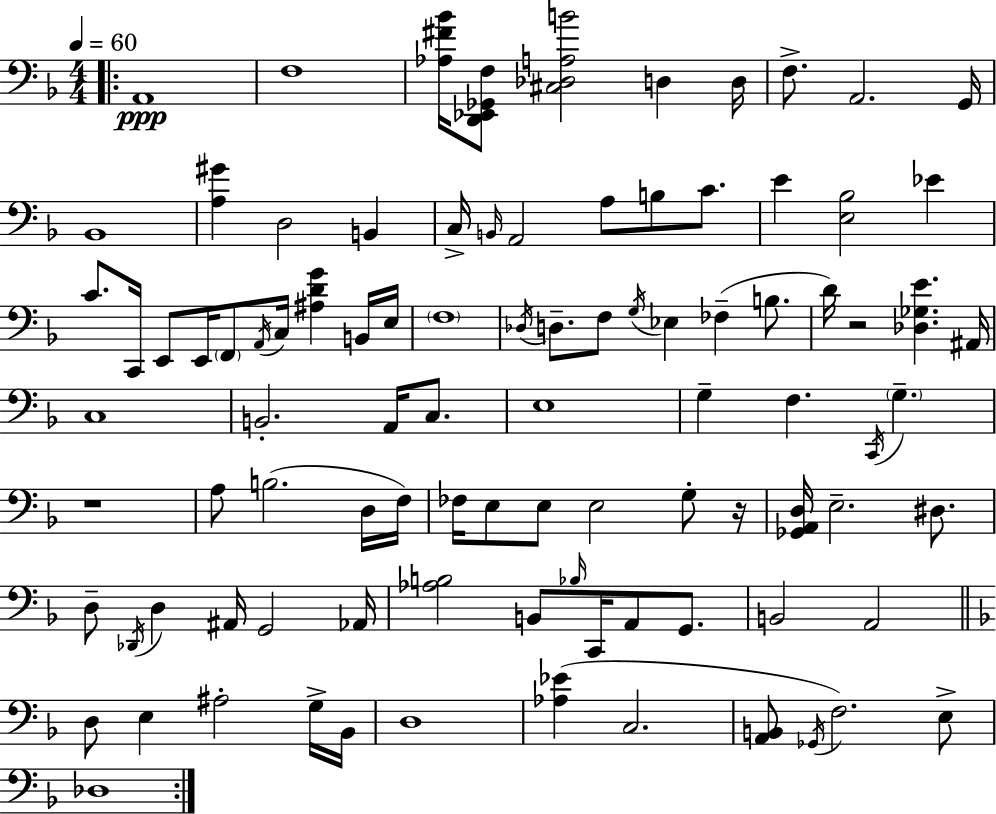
{
  \clef bass
  \numericTimeSignature
  \time 4/4
  \key f \major
  \tempo 4 = 60
  \repeat volta 2 { \bar ".|:" a,1\ppp | f1 | <aes fis' bes'>16 <d, ees, ges, f>8 <cis des a b'>2 d4 d16 | f8.-> a,2. g,16 | \break bes,1 | <a gis'>4 d2 b,4 | c16-> \grace { b,16 } a,2 a8 b8 c'8. | e'4 <e bes>2 ees'4 | \break c'8. c,16 e,8 e,16 \parenthesize f,8 \acciaccatura { a,16 } c16 <ais d' g'>4 b,16 e16 | \parenthesize f1 | \acciaccatura { des16 } d8.-- f8 \acciaccatura { g16 } ees4 fes4--( b8. | d'16) r2 <des ges e'>4. ais,16 | \break c1 | b,2.-. a,16 c8. | e1 | g4-- f4. \acciaccatura { c,16 } \parenthesize g4.-- | \break r1 | a8 b2.( d16 f16) | fes16 e8 e8 e2 g8-. r16 | <ges, a, d>16 e2.-- dis8. | \break d8-- \acciaccatura { des,16 } d4 ais,16 g,2 aes,16 | <aes b>2 b,8 \grace { bes16 } c,16 a,8 g,8. | b,2 a,2 | \bar "||" \break \key f \major d8 e4 ais2-. g16-> bes,16 | d1 | <aes ees'>4( c2. | <a, b,>8 \acciaccatura { ges,16 } f2.) e8-> | \break des1 | }
}